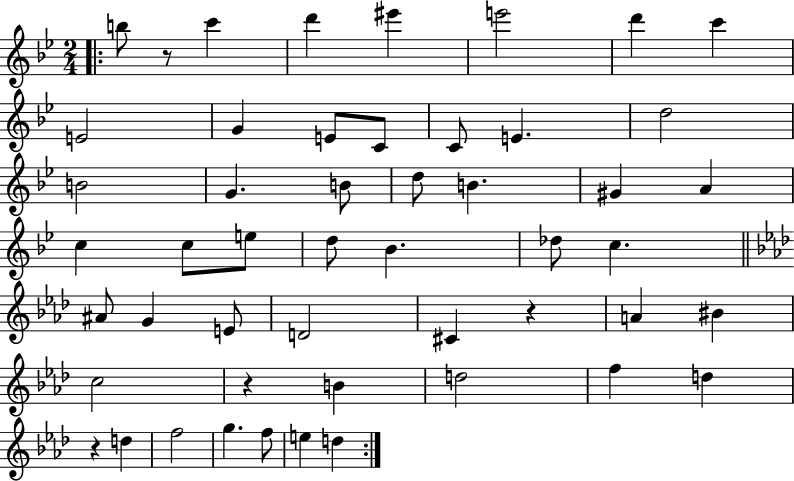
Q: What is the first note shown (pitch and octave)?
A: B5